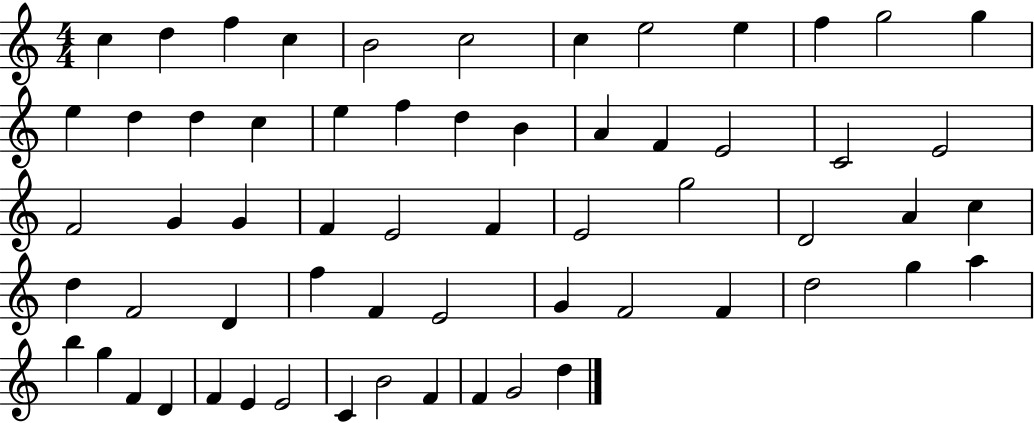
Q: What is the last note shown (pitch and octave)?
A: D5